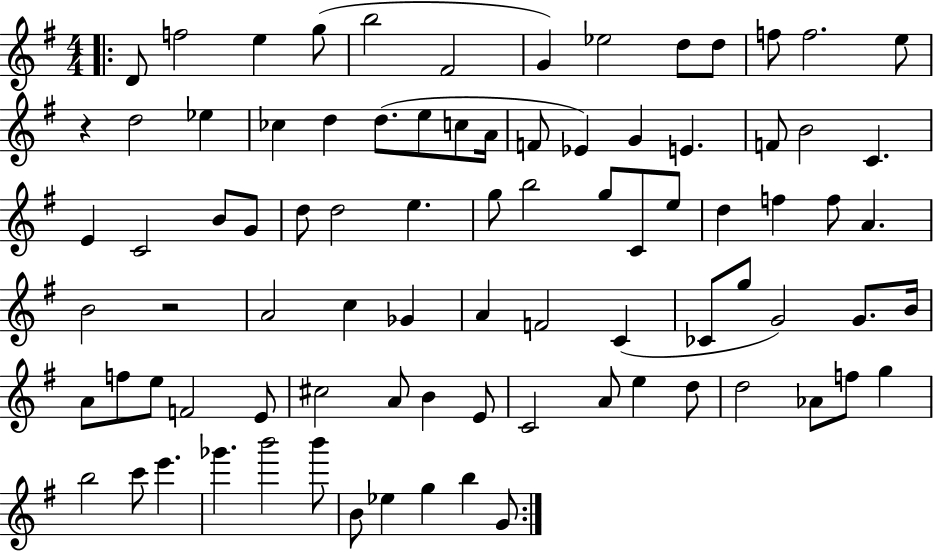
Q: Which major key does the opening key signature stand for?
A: G major